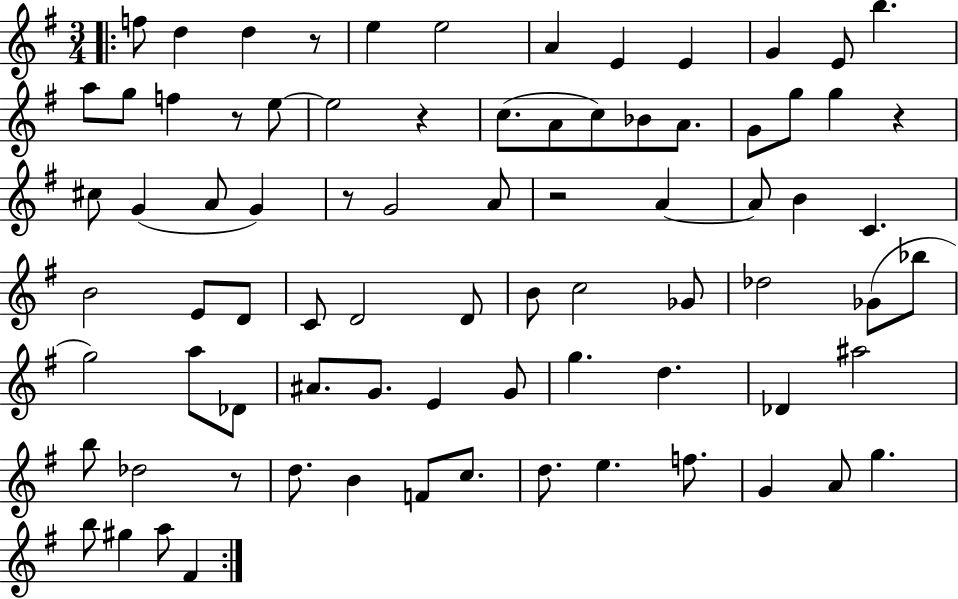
F5/e D5/q D5/q R/e E5/q E5/h A4/q E4/q E4/q G4/q E4/e B5/q. A5/e G5/e F5/q R/e E5/e E5/h R/q C5/e. A4/e C5/e Bb4/e A4/e. G4/e G5/e G5/q R/q C#5/e G4/q A4/e G4/q R/e G4/h A4/e R/h A4/q A4/e B4/q C4/q. B4/h E4/e D4/e C4/e D4/h D4/e B4/e C5/h Gb4/e Db5/h Gb4/e Bb5/e G5/h A5/e Db4/e A#4/e. G4/e. E4/q G4/e G5/q. D5/q. Db4/q A#5/h B5/e Db5/h R/e D5/e. B4/q F4/e C5/e. D5/e. E5/q. F5/e. G4/q A4/e G5/q. B5/e G#5/q A5/e F#4/q